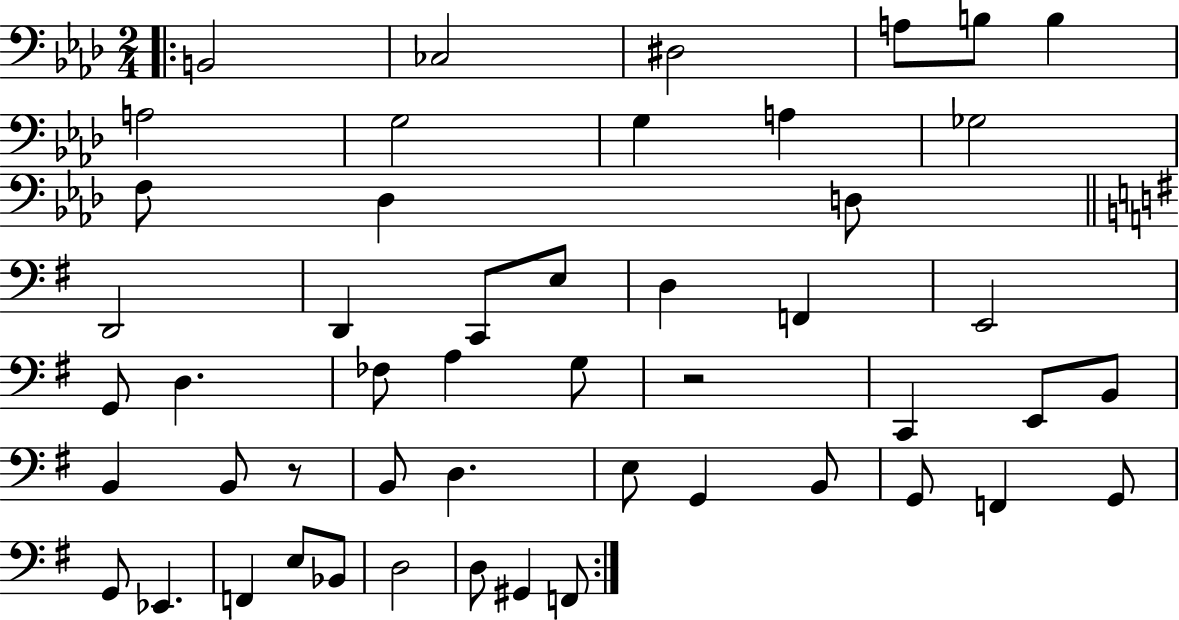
B2/h Cb3/h D#3/h A3/e B3/e B3/q A3/h G3/h G3/q A3/q Gb3/h F3/e Db3/q D3/e D2/h D2/q C2/e E3/e D3/q F2/q E2/h G2/e D3/q. Fb3/e A3/q G3/e R/h C2/q E2/e B2/e B2/q B2/e R/e B2/e D3/q. E3/e G2/q B2/e G2/e F2/q G2/e G2/e Eb2/q. F2/q E3/e Bb2/e D3/h D3/e G#2/q F2/e